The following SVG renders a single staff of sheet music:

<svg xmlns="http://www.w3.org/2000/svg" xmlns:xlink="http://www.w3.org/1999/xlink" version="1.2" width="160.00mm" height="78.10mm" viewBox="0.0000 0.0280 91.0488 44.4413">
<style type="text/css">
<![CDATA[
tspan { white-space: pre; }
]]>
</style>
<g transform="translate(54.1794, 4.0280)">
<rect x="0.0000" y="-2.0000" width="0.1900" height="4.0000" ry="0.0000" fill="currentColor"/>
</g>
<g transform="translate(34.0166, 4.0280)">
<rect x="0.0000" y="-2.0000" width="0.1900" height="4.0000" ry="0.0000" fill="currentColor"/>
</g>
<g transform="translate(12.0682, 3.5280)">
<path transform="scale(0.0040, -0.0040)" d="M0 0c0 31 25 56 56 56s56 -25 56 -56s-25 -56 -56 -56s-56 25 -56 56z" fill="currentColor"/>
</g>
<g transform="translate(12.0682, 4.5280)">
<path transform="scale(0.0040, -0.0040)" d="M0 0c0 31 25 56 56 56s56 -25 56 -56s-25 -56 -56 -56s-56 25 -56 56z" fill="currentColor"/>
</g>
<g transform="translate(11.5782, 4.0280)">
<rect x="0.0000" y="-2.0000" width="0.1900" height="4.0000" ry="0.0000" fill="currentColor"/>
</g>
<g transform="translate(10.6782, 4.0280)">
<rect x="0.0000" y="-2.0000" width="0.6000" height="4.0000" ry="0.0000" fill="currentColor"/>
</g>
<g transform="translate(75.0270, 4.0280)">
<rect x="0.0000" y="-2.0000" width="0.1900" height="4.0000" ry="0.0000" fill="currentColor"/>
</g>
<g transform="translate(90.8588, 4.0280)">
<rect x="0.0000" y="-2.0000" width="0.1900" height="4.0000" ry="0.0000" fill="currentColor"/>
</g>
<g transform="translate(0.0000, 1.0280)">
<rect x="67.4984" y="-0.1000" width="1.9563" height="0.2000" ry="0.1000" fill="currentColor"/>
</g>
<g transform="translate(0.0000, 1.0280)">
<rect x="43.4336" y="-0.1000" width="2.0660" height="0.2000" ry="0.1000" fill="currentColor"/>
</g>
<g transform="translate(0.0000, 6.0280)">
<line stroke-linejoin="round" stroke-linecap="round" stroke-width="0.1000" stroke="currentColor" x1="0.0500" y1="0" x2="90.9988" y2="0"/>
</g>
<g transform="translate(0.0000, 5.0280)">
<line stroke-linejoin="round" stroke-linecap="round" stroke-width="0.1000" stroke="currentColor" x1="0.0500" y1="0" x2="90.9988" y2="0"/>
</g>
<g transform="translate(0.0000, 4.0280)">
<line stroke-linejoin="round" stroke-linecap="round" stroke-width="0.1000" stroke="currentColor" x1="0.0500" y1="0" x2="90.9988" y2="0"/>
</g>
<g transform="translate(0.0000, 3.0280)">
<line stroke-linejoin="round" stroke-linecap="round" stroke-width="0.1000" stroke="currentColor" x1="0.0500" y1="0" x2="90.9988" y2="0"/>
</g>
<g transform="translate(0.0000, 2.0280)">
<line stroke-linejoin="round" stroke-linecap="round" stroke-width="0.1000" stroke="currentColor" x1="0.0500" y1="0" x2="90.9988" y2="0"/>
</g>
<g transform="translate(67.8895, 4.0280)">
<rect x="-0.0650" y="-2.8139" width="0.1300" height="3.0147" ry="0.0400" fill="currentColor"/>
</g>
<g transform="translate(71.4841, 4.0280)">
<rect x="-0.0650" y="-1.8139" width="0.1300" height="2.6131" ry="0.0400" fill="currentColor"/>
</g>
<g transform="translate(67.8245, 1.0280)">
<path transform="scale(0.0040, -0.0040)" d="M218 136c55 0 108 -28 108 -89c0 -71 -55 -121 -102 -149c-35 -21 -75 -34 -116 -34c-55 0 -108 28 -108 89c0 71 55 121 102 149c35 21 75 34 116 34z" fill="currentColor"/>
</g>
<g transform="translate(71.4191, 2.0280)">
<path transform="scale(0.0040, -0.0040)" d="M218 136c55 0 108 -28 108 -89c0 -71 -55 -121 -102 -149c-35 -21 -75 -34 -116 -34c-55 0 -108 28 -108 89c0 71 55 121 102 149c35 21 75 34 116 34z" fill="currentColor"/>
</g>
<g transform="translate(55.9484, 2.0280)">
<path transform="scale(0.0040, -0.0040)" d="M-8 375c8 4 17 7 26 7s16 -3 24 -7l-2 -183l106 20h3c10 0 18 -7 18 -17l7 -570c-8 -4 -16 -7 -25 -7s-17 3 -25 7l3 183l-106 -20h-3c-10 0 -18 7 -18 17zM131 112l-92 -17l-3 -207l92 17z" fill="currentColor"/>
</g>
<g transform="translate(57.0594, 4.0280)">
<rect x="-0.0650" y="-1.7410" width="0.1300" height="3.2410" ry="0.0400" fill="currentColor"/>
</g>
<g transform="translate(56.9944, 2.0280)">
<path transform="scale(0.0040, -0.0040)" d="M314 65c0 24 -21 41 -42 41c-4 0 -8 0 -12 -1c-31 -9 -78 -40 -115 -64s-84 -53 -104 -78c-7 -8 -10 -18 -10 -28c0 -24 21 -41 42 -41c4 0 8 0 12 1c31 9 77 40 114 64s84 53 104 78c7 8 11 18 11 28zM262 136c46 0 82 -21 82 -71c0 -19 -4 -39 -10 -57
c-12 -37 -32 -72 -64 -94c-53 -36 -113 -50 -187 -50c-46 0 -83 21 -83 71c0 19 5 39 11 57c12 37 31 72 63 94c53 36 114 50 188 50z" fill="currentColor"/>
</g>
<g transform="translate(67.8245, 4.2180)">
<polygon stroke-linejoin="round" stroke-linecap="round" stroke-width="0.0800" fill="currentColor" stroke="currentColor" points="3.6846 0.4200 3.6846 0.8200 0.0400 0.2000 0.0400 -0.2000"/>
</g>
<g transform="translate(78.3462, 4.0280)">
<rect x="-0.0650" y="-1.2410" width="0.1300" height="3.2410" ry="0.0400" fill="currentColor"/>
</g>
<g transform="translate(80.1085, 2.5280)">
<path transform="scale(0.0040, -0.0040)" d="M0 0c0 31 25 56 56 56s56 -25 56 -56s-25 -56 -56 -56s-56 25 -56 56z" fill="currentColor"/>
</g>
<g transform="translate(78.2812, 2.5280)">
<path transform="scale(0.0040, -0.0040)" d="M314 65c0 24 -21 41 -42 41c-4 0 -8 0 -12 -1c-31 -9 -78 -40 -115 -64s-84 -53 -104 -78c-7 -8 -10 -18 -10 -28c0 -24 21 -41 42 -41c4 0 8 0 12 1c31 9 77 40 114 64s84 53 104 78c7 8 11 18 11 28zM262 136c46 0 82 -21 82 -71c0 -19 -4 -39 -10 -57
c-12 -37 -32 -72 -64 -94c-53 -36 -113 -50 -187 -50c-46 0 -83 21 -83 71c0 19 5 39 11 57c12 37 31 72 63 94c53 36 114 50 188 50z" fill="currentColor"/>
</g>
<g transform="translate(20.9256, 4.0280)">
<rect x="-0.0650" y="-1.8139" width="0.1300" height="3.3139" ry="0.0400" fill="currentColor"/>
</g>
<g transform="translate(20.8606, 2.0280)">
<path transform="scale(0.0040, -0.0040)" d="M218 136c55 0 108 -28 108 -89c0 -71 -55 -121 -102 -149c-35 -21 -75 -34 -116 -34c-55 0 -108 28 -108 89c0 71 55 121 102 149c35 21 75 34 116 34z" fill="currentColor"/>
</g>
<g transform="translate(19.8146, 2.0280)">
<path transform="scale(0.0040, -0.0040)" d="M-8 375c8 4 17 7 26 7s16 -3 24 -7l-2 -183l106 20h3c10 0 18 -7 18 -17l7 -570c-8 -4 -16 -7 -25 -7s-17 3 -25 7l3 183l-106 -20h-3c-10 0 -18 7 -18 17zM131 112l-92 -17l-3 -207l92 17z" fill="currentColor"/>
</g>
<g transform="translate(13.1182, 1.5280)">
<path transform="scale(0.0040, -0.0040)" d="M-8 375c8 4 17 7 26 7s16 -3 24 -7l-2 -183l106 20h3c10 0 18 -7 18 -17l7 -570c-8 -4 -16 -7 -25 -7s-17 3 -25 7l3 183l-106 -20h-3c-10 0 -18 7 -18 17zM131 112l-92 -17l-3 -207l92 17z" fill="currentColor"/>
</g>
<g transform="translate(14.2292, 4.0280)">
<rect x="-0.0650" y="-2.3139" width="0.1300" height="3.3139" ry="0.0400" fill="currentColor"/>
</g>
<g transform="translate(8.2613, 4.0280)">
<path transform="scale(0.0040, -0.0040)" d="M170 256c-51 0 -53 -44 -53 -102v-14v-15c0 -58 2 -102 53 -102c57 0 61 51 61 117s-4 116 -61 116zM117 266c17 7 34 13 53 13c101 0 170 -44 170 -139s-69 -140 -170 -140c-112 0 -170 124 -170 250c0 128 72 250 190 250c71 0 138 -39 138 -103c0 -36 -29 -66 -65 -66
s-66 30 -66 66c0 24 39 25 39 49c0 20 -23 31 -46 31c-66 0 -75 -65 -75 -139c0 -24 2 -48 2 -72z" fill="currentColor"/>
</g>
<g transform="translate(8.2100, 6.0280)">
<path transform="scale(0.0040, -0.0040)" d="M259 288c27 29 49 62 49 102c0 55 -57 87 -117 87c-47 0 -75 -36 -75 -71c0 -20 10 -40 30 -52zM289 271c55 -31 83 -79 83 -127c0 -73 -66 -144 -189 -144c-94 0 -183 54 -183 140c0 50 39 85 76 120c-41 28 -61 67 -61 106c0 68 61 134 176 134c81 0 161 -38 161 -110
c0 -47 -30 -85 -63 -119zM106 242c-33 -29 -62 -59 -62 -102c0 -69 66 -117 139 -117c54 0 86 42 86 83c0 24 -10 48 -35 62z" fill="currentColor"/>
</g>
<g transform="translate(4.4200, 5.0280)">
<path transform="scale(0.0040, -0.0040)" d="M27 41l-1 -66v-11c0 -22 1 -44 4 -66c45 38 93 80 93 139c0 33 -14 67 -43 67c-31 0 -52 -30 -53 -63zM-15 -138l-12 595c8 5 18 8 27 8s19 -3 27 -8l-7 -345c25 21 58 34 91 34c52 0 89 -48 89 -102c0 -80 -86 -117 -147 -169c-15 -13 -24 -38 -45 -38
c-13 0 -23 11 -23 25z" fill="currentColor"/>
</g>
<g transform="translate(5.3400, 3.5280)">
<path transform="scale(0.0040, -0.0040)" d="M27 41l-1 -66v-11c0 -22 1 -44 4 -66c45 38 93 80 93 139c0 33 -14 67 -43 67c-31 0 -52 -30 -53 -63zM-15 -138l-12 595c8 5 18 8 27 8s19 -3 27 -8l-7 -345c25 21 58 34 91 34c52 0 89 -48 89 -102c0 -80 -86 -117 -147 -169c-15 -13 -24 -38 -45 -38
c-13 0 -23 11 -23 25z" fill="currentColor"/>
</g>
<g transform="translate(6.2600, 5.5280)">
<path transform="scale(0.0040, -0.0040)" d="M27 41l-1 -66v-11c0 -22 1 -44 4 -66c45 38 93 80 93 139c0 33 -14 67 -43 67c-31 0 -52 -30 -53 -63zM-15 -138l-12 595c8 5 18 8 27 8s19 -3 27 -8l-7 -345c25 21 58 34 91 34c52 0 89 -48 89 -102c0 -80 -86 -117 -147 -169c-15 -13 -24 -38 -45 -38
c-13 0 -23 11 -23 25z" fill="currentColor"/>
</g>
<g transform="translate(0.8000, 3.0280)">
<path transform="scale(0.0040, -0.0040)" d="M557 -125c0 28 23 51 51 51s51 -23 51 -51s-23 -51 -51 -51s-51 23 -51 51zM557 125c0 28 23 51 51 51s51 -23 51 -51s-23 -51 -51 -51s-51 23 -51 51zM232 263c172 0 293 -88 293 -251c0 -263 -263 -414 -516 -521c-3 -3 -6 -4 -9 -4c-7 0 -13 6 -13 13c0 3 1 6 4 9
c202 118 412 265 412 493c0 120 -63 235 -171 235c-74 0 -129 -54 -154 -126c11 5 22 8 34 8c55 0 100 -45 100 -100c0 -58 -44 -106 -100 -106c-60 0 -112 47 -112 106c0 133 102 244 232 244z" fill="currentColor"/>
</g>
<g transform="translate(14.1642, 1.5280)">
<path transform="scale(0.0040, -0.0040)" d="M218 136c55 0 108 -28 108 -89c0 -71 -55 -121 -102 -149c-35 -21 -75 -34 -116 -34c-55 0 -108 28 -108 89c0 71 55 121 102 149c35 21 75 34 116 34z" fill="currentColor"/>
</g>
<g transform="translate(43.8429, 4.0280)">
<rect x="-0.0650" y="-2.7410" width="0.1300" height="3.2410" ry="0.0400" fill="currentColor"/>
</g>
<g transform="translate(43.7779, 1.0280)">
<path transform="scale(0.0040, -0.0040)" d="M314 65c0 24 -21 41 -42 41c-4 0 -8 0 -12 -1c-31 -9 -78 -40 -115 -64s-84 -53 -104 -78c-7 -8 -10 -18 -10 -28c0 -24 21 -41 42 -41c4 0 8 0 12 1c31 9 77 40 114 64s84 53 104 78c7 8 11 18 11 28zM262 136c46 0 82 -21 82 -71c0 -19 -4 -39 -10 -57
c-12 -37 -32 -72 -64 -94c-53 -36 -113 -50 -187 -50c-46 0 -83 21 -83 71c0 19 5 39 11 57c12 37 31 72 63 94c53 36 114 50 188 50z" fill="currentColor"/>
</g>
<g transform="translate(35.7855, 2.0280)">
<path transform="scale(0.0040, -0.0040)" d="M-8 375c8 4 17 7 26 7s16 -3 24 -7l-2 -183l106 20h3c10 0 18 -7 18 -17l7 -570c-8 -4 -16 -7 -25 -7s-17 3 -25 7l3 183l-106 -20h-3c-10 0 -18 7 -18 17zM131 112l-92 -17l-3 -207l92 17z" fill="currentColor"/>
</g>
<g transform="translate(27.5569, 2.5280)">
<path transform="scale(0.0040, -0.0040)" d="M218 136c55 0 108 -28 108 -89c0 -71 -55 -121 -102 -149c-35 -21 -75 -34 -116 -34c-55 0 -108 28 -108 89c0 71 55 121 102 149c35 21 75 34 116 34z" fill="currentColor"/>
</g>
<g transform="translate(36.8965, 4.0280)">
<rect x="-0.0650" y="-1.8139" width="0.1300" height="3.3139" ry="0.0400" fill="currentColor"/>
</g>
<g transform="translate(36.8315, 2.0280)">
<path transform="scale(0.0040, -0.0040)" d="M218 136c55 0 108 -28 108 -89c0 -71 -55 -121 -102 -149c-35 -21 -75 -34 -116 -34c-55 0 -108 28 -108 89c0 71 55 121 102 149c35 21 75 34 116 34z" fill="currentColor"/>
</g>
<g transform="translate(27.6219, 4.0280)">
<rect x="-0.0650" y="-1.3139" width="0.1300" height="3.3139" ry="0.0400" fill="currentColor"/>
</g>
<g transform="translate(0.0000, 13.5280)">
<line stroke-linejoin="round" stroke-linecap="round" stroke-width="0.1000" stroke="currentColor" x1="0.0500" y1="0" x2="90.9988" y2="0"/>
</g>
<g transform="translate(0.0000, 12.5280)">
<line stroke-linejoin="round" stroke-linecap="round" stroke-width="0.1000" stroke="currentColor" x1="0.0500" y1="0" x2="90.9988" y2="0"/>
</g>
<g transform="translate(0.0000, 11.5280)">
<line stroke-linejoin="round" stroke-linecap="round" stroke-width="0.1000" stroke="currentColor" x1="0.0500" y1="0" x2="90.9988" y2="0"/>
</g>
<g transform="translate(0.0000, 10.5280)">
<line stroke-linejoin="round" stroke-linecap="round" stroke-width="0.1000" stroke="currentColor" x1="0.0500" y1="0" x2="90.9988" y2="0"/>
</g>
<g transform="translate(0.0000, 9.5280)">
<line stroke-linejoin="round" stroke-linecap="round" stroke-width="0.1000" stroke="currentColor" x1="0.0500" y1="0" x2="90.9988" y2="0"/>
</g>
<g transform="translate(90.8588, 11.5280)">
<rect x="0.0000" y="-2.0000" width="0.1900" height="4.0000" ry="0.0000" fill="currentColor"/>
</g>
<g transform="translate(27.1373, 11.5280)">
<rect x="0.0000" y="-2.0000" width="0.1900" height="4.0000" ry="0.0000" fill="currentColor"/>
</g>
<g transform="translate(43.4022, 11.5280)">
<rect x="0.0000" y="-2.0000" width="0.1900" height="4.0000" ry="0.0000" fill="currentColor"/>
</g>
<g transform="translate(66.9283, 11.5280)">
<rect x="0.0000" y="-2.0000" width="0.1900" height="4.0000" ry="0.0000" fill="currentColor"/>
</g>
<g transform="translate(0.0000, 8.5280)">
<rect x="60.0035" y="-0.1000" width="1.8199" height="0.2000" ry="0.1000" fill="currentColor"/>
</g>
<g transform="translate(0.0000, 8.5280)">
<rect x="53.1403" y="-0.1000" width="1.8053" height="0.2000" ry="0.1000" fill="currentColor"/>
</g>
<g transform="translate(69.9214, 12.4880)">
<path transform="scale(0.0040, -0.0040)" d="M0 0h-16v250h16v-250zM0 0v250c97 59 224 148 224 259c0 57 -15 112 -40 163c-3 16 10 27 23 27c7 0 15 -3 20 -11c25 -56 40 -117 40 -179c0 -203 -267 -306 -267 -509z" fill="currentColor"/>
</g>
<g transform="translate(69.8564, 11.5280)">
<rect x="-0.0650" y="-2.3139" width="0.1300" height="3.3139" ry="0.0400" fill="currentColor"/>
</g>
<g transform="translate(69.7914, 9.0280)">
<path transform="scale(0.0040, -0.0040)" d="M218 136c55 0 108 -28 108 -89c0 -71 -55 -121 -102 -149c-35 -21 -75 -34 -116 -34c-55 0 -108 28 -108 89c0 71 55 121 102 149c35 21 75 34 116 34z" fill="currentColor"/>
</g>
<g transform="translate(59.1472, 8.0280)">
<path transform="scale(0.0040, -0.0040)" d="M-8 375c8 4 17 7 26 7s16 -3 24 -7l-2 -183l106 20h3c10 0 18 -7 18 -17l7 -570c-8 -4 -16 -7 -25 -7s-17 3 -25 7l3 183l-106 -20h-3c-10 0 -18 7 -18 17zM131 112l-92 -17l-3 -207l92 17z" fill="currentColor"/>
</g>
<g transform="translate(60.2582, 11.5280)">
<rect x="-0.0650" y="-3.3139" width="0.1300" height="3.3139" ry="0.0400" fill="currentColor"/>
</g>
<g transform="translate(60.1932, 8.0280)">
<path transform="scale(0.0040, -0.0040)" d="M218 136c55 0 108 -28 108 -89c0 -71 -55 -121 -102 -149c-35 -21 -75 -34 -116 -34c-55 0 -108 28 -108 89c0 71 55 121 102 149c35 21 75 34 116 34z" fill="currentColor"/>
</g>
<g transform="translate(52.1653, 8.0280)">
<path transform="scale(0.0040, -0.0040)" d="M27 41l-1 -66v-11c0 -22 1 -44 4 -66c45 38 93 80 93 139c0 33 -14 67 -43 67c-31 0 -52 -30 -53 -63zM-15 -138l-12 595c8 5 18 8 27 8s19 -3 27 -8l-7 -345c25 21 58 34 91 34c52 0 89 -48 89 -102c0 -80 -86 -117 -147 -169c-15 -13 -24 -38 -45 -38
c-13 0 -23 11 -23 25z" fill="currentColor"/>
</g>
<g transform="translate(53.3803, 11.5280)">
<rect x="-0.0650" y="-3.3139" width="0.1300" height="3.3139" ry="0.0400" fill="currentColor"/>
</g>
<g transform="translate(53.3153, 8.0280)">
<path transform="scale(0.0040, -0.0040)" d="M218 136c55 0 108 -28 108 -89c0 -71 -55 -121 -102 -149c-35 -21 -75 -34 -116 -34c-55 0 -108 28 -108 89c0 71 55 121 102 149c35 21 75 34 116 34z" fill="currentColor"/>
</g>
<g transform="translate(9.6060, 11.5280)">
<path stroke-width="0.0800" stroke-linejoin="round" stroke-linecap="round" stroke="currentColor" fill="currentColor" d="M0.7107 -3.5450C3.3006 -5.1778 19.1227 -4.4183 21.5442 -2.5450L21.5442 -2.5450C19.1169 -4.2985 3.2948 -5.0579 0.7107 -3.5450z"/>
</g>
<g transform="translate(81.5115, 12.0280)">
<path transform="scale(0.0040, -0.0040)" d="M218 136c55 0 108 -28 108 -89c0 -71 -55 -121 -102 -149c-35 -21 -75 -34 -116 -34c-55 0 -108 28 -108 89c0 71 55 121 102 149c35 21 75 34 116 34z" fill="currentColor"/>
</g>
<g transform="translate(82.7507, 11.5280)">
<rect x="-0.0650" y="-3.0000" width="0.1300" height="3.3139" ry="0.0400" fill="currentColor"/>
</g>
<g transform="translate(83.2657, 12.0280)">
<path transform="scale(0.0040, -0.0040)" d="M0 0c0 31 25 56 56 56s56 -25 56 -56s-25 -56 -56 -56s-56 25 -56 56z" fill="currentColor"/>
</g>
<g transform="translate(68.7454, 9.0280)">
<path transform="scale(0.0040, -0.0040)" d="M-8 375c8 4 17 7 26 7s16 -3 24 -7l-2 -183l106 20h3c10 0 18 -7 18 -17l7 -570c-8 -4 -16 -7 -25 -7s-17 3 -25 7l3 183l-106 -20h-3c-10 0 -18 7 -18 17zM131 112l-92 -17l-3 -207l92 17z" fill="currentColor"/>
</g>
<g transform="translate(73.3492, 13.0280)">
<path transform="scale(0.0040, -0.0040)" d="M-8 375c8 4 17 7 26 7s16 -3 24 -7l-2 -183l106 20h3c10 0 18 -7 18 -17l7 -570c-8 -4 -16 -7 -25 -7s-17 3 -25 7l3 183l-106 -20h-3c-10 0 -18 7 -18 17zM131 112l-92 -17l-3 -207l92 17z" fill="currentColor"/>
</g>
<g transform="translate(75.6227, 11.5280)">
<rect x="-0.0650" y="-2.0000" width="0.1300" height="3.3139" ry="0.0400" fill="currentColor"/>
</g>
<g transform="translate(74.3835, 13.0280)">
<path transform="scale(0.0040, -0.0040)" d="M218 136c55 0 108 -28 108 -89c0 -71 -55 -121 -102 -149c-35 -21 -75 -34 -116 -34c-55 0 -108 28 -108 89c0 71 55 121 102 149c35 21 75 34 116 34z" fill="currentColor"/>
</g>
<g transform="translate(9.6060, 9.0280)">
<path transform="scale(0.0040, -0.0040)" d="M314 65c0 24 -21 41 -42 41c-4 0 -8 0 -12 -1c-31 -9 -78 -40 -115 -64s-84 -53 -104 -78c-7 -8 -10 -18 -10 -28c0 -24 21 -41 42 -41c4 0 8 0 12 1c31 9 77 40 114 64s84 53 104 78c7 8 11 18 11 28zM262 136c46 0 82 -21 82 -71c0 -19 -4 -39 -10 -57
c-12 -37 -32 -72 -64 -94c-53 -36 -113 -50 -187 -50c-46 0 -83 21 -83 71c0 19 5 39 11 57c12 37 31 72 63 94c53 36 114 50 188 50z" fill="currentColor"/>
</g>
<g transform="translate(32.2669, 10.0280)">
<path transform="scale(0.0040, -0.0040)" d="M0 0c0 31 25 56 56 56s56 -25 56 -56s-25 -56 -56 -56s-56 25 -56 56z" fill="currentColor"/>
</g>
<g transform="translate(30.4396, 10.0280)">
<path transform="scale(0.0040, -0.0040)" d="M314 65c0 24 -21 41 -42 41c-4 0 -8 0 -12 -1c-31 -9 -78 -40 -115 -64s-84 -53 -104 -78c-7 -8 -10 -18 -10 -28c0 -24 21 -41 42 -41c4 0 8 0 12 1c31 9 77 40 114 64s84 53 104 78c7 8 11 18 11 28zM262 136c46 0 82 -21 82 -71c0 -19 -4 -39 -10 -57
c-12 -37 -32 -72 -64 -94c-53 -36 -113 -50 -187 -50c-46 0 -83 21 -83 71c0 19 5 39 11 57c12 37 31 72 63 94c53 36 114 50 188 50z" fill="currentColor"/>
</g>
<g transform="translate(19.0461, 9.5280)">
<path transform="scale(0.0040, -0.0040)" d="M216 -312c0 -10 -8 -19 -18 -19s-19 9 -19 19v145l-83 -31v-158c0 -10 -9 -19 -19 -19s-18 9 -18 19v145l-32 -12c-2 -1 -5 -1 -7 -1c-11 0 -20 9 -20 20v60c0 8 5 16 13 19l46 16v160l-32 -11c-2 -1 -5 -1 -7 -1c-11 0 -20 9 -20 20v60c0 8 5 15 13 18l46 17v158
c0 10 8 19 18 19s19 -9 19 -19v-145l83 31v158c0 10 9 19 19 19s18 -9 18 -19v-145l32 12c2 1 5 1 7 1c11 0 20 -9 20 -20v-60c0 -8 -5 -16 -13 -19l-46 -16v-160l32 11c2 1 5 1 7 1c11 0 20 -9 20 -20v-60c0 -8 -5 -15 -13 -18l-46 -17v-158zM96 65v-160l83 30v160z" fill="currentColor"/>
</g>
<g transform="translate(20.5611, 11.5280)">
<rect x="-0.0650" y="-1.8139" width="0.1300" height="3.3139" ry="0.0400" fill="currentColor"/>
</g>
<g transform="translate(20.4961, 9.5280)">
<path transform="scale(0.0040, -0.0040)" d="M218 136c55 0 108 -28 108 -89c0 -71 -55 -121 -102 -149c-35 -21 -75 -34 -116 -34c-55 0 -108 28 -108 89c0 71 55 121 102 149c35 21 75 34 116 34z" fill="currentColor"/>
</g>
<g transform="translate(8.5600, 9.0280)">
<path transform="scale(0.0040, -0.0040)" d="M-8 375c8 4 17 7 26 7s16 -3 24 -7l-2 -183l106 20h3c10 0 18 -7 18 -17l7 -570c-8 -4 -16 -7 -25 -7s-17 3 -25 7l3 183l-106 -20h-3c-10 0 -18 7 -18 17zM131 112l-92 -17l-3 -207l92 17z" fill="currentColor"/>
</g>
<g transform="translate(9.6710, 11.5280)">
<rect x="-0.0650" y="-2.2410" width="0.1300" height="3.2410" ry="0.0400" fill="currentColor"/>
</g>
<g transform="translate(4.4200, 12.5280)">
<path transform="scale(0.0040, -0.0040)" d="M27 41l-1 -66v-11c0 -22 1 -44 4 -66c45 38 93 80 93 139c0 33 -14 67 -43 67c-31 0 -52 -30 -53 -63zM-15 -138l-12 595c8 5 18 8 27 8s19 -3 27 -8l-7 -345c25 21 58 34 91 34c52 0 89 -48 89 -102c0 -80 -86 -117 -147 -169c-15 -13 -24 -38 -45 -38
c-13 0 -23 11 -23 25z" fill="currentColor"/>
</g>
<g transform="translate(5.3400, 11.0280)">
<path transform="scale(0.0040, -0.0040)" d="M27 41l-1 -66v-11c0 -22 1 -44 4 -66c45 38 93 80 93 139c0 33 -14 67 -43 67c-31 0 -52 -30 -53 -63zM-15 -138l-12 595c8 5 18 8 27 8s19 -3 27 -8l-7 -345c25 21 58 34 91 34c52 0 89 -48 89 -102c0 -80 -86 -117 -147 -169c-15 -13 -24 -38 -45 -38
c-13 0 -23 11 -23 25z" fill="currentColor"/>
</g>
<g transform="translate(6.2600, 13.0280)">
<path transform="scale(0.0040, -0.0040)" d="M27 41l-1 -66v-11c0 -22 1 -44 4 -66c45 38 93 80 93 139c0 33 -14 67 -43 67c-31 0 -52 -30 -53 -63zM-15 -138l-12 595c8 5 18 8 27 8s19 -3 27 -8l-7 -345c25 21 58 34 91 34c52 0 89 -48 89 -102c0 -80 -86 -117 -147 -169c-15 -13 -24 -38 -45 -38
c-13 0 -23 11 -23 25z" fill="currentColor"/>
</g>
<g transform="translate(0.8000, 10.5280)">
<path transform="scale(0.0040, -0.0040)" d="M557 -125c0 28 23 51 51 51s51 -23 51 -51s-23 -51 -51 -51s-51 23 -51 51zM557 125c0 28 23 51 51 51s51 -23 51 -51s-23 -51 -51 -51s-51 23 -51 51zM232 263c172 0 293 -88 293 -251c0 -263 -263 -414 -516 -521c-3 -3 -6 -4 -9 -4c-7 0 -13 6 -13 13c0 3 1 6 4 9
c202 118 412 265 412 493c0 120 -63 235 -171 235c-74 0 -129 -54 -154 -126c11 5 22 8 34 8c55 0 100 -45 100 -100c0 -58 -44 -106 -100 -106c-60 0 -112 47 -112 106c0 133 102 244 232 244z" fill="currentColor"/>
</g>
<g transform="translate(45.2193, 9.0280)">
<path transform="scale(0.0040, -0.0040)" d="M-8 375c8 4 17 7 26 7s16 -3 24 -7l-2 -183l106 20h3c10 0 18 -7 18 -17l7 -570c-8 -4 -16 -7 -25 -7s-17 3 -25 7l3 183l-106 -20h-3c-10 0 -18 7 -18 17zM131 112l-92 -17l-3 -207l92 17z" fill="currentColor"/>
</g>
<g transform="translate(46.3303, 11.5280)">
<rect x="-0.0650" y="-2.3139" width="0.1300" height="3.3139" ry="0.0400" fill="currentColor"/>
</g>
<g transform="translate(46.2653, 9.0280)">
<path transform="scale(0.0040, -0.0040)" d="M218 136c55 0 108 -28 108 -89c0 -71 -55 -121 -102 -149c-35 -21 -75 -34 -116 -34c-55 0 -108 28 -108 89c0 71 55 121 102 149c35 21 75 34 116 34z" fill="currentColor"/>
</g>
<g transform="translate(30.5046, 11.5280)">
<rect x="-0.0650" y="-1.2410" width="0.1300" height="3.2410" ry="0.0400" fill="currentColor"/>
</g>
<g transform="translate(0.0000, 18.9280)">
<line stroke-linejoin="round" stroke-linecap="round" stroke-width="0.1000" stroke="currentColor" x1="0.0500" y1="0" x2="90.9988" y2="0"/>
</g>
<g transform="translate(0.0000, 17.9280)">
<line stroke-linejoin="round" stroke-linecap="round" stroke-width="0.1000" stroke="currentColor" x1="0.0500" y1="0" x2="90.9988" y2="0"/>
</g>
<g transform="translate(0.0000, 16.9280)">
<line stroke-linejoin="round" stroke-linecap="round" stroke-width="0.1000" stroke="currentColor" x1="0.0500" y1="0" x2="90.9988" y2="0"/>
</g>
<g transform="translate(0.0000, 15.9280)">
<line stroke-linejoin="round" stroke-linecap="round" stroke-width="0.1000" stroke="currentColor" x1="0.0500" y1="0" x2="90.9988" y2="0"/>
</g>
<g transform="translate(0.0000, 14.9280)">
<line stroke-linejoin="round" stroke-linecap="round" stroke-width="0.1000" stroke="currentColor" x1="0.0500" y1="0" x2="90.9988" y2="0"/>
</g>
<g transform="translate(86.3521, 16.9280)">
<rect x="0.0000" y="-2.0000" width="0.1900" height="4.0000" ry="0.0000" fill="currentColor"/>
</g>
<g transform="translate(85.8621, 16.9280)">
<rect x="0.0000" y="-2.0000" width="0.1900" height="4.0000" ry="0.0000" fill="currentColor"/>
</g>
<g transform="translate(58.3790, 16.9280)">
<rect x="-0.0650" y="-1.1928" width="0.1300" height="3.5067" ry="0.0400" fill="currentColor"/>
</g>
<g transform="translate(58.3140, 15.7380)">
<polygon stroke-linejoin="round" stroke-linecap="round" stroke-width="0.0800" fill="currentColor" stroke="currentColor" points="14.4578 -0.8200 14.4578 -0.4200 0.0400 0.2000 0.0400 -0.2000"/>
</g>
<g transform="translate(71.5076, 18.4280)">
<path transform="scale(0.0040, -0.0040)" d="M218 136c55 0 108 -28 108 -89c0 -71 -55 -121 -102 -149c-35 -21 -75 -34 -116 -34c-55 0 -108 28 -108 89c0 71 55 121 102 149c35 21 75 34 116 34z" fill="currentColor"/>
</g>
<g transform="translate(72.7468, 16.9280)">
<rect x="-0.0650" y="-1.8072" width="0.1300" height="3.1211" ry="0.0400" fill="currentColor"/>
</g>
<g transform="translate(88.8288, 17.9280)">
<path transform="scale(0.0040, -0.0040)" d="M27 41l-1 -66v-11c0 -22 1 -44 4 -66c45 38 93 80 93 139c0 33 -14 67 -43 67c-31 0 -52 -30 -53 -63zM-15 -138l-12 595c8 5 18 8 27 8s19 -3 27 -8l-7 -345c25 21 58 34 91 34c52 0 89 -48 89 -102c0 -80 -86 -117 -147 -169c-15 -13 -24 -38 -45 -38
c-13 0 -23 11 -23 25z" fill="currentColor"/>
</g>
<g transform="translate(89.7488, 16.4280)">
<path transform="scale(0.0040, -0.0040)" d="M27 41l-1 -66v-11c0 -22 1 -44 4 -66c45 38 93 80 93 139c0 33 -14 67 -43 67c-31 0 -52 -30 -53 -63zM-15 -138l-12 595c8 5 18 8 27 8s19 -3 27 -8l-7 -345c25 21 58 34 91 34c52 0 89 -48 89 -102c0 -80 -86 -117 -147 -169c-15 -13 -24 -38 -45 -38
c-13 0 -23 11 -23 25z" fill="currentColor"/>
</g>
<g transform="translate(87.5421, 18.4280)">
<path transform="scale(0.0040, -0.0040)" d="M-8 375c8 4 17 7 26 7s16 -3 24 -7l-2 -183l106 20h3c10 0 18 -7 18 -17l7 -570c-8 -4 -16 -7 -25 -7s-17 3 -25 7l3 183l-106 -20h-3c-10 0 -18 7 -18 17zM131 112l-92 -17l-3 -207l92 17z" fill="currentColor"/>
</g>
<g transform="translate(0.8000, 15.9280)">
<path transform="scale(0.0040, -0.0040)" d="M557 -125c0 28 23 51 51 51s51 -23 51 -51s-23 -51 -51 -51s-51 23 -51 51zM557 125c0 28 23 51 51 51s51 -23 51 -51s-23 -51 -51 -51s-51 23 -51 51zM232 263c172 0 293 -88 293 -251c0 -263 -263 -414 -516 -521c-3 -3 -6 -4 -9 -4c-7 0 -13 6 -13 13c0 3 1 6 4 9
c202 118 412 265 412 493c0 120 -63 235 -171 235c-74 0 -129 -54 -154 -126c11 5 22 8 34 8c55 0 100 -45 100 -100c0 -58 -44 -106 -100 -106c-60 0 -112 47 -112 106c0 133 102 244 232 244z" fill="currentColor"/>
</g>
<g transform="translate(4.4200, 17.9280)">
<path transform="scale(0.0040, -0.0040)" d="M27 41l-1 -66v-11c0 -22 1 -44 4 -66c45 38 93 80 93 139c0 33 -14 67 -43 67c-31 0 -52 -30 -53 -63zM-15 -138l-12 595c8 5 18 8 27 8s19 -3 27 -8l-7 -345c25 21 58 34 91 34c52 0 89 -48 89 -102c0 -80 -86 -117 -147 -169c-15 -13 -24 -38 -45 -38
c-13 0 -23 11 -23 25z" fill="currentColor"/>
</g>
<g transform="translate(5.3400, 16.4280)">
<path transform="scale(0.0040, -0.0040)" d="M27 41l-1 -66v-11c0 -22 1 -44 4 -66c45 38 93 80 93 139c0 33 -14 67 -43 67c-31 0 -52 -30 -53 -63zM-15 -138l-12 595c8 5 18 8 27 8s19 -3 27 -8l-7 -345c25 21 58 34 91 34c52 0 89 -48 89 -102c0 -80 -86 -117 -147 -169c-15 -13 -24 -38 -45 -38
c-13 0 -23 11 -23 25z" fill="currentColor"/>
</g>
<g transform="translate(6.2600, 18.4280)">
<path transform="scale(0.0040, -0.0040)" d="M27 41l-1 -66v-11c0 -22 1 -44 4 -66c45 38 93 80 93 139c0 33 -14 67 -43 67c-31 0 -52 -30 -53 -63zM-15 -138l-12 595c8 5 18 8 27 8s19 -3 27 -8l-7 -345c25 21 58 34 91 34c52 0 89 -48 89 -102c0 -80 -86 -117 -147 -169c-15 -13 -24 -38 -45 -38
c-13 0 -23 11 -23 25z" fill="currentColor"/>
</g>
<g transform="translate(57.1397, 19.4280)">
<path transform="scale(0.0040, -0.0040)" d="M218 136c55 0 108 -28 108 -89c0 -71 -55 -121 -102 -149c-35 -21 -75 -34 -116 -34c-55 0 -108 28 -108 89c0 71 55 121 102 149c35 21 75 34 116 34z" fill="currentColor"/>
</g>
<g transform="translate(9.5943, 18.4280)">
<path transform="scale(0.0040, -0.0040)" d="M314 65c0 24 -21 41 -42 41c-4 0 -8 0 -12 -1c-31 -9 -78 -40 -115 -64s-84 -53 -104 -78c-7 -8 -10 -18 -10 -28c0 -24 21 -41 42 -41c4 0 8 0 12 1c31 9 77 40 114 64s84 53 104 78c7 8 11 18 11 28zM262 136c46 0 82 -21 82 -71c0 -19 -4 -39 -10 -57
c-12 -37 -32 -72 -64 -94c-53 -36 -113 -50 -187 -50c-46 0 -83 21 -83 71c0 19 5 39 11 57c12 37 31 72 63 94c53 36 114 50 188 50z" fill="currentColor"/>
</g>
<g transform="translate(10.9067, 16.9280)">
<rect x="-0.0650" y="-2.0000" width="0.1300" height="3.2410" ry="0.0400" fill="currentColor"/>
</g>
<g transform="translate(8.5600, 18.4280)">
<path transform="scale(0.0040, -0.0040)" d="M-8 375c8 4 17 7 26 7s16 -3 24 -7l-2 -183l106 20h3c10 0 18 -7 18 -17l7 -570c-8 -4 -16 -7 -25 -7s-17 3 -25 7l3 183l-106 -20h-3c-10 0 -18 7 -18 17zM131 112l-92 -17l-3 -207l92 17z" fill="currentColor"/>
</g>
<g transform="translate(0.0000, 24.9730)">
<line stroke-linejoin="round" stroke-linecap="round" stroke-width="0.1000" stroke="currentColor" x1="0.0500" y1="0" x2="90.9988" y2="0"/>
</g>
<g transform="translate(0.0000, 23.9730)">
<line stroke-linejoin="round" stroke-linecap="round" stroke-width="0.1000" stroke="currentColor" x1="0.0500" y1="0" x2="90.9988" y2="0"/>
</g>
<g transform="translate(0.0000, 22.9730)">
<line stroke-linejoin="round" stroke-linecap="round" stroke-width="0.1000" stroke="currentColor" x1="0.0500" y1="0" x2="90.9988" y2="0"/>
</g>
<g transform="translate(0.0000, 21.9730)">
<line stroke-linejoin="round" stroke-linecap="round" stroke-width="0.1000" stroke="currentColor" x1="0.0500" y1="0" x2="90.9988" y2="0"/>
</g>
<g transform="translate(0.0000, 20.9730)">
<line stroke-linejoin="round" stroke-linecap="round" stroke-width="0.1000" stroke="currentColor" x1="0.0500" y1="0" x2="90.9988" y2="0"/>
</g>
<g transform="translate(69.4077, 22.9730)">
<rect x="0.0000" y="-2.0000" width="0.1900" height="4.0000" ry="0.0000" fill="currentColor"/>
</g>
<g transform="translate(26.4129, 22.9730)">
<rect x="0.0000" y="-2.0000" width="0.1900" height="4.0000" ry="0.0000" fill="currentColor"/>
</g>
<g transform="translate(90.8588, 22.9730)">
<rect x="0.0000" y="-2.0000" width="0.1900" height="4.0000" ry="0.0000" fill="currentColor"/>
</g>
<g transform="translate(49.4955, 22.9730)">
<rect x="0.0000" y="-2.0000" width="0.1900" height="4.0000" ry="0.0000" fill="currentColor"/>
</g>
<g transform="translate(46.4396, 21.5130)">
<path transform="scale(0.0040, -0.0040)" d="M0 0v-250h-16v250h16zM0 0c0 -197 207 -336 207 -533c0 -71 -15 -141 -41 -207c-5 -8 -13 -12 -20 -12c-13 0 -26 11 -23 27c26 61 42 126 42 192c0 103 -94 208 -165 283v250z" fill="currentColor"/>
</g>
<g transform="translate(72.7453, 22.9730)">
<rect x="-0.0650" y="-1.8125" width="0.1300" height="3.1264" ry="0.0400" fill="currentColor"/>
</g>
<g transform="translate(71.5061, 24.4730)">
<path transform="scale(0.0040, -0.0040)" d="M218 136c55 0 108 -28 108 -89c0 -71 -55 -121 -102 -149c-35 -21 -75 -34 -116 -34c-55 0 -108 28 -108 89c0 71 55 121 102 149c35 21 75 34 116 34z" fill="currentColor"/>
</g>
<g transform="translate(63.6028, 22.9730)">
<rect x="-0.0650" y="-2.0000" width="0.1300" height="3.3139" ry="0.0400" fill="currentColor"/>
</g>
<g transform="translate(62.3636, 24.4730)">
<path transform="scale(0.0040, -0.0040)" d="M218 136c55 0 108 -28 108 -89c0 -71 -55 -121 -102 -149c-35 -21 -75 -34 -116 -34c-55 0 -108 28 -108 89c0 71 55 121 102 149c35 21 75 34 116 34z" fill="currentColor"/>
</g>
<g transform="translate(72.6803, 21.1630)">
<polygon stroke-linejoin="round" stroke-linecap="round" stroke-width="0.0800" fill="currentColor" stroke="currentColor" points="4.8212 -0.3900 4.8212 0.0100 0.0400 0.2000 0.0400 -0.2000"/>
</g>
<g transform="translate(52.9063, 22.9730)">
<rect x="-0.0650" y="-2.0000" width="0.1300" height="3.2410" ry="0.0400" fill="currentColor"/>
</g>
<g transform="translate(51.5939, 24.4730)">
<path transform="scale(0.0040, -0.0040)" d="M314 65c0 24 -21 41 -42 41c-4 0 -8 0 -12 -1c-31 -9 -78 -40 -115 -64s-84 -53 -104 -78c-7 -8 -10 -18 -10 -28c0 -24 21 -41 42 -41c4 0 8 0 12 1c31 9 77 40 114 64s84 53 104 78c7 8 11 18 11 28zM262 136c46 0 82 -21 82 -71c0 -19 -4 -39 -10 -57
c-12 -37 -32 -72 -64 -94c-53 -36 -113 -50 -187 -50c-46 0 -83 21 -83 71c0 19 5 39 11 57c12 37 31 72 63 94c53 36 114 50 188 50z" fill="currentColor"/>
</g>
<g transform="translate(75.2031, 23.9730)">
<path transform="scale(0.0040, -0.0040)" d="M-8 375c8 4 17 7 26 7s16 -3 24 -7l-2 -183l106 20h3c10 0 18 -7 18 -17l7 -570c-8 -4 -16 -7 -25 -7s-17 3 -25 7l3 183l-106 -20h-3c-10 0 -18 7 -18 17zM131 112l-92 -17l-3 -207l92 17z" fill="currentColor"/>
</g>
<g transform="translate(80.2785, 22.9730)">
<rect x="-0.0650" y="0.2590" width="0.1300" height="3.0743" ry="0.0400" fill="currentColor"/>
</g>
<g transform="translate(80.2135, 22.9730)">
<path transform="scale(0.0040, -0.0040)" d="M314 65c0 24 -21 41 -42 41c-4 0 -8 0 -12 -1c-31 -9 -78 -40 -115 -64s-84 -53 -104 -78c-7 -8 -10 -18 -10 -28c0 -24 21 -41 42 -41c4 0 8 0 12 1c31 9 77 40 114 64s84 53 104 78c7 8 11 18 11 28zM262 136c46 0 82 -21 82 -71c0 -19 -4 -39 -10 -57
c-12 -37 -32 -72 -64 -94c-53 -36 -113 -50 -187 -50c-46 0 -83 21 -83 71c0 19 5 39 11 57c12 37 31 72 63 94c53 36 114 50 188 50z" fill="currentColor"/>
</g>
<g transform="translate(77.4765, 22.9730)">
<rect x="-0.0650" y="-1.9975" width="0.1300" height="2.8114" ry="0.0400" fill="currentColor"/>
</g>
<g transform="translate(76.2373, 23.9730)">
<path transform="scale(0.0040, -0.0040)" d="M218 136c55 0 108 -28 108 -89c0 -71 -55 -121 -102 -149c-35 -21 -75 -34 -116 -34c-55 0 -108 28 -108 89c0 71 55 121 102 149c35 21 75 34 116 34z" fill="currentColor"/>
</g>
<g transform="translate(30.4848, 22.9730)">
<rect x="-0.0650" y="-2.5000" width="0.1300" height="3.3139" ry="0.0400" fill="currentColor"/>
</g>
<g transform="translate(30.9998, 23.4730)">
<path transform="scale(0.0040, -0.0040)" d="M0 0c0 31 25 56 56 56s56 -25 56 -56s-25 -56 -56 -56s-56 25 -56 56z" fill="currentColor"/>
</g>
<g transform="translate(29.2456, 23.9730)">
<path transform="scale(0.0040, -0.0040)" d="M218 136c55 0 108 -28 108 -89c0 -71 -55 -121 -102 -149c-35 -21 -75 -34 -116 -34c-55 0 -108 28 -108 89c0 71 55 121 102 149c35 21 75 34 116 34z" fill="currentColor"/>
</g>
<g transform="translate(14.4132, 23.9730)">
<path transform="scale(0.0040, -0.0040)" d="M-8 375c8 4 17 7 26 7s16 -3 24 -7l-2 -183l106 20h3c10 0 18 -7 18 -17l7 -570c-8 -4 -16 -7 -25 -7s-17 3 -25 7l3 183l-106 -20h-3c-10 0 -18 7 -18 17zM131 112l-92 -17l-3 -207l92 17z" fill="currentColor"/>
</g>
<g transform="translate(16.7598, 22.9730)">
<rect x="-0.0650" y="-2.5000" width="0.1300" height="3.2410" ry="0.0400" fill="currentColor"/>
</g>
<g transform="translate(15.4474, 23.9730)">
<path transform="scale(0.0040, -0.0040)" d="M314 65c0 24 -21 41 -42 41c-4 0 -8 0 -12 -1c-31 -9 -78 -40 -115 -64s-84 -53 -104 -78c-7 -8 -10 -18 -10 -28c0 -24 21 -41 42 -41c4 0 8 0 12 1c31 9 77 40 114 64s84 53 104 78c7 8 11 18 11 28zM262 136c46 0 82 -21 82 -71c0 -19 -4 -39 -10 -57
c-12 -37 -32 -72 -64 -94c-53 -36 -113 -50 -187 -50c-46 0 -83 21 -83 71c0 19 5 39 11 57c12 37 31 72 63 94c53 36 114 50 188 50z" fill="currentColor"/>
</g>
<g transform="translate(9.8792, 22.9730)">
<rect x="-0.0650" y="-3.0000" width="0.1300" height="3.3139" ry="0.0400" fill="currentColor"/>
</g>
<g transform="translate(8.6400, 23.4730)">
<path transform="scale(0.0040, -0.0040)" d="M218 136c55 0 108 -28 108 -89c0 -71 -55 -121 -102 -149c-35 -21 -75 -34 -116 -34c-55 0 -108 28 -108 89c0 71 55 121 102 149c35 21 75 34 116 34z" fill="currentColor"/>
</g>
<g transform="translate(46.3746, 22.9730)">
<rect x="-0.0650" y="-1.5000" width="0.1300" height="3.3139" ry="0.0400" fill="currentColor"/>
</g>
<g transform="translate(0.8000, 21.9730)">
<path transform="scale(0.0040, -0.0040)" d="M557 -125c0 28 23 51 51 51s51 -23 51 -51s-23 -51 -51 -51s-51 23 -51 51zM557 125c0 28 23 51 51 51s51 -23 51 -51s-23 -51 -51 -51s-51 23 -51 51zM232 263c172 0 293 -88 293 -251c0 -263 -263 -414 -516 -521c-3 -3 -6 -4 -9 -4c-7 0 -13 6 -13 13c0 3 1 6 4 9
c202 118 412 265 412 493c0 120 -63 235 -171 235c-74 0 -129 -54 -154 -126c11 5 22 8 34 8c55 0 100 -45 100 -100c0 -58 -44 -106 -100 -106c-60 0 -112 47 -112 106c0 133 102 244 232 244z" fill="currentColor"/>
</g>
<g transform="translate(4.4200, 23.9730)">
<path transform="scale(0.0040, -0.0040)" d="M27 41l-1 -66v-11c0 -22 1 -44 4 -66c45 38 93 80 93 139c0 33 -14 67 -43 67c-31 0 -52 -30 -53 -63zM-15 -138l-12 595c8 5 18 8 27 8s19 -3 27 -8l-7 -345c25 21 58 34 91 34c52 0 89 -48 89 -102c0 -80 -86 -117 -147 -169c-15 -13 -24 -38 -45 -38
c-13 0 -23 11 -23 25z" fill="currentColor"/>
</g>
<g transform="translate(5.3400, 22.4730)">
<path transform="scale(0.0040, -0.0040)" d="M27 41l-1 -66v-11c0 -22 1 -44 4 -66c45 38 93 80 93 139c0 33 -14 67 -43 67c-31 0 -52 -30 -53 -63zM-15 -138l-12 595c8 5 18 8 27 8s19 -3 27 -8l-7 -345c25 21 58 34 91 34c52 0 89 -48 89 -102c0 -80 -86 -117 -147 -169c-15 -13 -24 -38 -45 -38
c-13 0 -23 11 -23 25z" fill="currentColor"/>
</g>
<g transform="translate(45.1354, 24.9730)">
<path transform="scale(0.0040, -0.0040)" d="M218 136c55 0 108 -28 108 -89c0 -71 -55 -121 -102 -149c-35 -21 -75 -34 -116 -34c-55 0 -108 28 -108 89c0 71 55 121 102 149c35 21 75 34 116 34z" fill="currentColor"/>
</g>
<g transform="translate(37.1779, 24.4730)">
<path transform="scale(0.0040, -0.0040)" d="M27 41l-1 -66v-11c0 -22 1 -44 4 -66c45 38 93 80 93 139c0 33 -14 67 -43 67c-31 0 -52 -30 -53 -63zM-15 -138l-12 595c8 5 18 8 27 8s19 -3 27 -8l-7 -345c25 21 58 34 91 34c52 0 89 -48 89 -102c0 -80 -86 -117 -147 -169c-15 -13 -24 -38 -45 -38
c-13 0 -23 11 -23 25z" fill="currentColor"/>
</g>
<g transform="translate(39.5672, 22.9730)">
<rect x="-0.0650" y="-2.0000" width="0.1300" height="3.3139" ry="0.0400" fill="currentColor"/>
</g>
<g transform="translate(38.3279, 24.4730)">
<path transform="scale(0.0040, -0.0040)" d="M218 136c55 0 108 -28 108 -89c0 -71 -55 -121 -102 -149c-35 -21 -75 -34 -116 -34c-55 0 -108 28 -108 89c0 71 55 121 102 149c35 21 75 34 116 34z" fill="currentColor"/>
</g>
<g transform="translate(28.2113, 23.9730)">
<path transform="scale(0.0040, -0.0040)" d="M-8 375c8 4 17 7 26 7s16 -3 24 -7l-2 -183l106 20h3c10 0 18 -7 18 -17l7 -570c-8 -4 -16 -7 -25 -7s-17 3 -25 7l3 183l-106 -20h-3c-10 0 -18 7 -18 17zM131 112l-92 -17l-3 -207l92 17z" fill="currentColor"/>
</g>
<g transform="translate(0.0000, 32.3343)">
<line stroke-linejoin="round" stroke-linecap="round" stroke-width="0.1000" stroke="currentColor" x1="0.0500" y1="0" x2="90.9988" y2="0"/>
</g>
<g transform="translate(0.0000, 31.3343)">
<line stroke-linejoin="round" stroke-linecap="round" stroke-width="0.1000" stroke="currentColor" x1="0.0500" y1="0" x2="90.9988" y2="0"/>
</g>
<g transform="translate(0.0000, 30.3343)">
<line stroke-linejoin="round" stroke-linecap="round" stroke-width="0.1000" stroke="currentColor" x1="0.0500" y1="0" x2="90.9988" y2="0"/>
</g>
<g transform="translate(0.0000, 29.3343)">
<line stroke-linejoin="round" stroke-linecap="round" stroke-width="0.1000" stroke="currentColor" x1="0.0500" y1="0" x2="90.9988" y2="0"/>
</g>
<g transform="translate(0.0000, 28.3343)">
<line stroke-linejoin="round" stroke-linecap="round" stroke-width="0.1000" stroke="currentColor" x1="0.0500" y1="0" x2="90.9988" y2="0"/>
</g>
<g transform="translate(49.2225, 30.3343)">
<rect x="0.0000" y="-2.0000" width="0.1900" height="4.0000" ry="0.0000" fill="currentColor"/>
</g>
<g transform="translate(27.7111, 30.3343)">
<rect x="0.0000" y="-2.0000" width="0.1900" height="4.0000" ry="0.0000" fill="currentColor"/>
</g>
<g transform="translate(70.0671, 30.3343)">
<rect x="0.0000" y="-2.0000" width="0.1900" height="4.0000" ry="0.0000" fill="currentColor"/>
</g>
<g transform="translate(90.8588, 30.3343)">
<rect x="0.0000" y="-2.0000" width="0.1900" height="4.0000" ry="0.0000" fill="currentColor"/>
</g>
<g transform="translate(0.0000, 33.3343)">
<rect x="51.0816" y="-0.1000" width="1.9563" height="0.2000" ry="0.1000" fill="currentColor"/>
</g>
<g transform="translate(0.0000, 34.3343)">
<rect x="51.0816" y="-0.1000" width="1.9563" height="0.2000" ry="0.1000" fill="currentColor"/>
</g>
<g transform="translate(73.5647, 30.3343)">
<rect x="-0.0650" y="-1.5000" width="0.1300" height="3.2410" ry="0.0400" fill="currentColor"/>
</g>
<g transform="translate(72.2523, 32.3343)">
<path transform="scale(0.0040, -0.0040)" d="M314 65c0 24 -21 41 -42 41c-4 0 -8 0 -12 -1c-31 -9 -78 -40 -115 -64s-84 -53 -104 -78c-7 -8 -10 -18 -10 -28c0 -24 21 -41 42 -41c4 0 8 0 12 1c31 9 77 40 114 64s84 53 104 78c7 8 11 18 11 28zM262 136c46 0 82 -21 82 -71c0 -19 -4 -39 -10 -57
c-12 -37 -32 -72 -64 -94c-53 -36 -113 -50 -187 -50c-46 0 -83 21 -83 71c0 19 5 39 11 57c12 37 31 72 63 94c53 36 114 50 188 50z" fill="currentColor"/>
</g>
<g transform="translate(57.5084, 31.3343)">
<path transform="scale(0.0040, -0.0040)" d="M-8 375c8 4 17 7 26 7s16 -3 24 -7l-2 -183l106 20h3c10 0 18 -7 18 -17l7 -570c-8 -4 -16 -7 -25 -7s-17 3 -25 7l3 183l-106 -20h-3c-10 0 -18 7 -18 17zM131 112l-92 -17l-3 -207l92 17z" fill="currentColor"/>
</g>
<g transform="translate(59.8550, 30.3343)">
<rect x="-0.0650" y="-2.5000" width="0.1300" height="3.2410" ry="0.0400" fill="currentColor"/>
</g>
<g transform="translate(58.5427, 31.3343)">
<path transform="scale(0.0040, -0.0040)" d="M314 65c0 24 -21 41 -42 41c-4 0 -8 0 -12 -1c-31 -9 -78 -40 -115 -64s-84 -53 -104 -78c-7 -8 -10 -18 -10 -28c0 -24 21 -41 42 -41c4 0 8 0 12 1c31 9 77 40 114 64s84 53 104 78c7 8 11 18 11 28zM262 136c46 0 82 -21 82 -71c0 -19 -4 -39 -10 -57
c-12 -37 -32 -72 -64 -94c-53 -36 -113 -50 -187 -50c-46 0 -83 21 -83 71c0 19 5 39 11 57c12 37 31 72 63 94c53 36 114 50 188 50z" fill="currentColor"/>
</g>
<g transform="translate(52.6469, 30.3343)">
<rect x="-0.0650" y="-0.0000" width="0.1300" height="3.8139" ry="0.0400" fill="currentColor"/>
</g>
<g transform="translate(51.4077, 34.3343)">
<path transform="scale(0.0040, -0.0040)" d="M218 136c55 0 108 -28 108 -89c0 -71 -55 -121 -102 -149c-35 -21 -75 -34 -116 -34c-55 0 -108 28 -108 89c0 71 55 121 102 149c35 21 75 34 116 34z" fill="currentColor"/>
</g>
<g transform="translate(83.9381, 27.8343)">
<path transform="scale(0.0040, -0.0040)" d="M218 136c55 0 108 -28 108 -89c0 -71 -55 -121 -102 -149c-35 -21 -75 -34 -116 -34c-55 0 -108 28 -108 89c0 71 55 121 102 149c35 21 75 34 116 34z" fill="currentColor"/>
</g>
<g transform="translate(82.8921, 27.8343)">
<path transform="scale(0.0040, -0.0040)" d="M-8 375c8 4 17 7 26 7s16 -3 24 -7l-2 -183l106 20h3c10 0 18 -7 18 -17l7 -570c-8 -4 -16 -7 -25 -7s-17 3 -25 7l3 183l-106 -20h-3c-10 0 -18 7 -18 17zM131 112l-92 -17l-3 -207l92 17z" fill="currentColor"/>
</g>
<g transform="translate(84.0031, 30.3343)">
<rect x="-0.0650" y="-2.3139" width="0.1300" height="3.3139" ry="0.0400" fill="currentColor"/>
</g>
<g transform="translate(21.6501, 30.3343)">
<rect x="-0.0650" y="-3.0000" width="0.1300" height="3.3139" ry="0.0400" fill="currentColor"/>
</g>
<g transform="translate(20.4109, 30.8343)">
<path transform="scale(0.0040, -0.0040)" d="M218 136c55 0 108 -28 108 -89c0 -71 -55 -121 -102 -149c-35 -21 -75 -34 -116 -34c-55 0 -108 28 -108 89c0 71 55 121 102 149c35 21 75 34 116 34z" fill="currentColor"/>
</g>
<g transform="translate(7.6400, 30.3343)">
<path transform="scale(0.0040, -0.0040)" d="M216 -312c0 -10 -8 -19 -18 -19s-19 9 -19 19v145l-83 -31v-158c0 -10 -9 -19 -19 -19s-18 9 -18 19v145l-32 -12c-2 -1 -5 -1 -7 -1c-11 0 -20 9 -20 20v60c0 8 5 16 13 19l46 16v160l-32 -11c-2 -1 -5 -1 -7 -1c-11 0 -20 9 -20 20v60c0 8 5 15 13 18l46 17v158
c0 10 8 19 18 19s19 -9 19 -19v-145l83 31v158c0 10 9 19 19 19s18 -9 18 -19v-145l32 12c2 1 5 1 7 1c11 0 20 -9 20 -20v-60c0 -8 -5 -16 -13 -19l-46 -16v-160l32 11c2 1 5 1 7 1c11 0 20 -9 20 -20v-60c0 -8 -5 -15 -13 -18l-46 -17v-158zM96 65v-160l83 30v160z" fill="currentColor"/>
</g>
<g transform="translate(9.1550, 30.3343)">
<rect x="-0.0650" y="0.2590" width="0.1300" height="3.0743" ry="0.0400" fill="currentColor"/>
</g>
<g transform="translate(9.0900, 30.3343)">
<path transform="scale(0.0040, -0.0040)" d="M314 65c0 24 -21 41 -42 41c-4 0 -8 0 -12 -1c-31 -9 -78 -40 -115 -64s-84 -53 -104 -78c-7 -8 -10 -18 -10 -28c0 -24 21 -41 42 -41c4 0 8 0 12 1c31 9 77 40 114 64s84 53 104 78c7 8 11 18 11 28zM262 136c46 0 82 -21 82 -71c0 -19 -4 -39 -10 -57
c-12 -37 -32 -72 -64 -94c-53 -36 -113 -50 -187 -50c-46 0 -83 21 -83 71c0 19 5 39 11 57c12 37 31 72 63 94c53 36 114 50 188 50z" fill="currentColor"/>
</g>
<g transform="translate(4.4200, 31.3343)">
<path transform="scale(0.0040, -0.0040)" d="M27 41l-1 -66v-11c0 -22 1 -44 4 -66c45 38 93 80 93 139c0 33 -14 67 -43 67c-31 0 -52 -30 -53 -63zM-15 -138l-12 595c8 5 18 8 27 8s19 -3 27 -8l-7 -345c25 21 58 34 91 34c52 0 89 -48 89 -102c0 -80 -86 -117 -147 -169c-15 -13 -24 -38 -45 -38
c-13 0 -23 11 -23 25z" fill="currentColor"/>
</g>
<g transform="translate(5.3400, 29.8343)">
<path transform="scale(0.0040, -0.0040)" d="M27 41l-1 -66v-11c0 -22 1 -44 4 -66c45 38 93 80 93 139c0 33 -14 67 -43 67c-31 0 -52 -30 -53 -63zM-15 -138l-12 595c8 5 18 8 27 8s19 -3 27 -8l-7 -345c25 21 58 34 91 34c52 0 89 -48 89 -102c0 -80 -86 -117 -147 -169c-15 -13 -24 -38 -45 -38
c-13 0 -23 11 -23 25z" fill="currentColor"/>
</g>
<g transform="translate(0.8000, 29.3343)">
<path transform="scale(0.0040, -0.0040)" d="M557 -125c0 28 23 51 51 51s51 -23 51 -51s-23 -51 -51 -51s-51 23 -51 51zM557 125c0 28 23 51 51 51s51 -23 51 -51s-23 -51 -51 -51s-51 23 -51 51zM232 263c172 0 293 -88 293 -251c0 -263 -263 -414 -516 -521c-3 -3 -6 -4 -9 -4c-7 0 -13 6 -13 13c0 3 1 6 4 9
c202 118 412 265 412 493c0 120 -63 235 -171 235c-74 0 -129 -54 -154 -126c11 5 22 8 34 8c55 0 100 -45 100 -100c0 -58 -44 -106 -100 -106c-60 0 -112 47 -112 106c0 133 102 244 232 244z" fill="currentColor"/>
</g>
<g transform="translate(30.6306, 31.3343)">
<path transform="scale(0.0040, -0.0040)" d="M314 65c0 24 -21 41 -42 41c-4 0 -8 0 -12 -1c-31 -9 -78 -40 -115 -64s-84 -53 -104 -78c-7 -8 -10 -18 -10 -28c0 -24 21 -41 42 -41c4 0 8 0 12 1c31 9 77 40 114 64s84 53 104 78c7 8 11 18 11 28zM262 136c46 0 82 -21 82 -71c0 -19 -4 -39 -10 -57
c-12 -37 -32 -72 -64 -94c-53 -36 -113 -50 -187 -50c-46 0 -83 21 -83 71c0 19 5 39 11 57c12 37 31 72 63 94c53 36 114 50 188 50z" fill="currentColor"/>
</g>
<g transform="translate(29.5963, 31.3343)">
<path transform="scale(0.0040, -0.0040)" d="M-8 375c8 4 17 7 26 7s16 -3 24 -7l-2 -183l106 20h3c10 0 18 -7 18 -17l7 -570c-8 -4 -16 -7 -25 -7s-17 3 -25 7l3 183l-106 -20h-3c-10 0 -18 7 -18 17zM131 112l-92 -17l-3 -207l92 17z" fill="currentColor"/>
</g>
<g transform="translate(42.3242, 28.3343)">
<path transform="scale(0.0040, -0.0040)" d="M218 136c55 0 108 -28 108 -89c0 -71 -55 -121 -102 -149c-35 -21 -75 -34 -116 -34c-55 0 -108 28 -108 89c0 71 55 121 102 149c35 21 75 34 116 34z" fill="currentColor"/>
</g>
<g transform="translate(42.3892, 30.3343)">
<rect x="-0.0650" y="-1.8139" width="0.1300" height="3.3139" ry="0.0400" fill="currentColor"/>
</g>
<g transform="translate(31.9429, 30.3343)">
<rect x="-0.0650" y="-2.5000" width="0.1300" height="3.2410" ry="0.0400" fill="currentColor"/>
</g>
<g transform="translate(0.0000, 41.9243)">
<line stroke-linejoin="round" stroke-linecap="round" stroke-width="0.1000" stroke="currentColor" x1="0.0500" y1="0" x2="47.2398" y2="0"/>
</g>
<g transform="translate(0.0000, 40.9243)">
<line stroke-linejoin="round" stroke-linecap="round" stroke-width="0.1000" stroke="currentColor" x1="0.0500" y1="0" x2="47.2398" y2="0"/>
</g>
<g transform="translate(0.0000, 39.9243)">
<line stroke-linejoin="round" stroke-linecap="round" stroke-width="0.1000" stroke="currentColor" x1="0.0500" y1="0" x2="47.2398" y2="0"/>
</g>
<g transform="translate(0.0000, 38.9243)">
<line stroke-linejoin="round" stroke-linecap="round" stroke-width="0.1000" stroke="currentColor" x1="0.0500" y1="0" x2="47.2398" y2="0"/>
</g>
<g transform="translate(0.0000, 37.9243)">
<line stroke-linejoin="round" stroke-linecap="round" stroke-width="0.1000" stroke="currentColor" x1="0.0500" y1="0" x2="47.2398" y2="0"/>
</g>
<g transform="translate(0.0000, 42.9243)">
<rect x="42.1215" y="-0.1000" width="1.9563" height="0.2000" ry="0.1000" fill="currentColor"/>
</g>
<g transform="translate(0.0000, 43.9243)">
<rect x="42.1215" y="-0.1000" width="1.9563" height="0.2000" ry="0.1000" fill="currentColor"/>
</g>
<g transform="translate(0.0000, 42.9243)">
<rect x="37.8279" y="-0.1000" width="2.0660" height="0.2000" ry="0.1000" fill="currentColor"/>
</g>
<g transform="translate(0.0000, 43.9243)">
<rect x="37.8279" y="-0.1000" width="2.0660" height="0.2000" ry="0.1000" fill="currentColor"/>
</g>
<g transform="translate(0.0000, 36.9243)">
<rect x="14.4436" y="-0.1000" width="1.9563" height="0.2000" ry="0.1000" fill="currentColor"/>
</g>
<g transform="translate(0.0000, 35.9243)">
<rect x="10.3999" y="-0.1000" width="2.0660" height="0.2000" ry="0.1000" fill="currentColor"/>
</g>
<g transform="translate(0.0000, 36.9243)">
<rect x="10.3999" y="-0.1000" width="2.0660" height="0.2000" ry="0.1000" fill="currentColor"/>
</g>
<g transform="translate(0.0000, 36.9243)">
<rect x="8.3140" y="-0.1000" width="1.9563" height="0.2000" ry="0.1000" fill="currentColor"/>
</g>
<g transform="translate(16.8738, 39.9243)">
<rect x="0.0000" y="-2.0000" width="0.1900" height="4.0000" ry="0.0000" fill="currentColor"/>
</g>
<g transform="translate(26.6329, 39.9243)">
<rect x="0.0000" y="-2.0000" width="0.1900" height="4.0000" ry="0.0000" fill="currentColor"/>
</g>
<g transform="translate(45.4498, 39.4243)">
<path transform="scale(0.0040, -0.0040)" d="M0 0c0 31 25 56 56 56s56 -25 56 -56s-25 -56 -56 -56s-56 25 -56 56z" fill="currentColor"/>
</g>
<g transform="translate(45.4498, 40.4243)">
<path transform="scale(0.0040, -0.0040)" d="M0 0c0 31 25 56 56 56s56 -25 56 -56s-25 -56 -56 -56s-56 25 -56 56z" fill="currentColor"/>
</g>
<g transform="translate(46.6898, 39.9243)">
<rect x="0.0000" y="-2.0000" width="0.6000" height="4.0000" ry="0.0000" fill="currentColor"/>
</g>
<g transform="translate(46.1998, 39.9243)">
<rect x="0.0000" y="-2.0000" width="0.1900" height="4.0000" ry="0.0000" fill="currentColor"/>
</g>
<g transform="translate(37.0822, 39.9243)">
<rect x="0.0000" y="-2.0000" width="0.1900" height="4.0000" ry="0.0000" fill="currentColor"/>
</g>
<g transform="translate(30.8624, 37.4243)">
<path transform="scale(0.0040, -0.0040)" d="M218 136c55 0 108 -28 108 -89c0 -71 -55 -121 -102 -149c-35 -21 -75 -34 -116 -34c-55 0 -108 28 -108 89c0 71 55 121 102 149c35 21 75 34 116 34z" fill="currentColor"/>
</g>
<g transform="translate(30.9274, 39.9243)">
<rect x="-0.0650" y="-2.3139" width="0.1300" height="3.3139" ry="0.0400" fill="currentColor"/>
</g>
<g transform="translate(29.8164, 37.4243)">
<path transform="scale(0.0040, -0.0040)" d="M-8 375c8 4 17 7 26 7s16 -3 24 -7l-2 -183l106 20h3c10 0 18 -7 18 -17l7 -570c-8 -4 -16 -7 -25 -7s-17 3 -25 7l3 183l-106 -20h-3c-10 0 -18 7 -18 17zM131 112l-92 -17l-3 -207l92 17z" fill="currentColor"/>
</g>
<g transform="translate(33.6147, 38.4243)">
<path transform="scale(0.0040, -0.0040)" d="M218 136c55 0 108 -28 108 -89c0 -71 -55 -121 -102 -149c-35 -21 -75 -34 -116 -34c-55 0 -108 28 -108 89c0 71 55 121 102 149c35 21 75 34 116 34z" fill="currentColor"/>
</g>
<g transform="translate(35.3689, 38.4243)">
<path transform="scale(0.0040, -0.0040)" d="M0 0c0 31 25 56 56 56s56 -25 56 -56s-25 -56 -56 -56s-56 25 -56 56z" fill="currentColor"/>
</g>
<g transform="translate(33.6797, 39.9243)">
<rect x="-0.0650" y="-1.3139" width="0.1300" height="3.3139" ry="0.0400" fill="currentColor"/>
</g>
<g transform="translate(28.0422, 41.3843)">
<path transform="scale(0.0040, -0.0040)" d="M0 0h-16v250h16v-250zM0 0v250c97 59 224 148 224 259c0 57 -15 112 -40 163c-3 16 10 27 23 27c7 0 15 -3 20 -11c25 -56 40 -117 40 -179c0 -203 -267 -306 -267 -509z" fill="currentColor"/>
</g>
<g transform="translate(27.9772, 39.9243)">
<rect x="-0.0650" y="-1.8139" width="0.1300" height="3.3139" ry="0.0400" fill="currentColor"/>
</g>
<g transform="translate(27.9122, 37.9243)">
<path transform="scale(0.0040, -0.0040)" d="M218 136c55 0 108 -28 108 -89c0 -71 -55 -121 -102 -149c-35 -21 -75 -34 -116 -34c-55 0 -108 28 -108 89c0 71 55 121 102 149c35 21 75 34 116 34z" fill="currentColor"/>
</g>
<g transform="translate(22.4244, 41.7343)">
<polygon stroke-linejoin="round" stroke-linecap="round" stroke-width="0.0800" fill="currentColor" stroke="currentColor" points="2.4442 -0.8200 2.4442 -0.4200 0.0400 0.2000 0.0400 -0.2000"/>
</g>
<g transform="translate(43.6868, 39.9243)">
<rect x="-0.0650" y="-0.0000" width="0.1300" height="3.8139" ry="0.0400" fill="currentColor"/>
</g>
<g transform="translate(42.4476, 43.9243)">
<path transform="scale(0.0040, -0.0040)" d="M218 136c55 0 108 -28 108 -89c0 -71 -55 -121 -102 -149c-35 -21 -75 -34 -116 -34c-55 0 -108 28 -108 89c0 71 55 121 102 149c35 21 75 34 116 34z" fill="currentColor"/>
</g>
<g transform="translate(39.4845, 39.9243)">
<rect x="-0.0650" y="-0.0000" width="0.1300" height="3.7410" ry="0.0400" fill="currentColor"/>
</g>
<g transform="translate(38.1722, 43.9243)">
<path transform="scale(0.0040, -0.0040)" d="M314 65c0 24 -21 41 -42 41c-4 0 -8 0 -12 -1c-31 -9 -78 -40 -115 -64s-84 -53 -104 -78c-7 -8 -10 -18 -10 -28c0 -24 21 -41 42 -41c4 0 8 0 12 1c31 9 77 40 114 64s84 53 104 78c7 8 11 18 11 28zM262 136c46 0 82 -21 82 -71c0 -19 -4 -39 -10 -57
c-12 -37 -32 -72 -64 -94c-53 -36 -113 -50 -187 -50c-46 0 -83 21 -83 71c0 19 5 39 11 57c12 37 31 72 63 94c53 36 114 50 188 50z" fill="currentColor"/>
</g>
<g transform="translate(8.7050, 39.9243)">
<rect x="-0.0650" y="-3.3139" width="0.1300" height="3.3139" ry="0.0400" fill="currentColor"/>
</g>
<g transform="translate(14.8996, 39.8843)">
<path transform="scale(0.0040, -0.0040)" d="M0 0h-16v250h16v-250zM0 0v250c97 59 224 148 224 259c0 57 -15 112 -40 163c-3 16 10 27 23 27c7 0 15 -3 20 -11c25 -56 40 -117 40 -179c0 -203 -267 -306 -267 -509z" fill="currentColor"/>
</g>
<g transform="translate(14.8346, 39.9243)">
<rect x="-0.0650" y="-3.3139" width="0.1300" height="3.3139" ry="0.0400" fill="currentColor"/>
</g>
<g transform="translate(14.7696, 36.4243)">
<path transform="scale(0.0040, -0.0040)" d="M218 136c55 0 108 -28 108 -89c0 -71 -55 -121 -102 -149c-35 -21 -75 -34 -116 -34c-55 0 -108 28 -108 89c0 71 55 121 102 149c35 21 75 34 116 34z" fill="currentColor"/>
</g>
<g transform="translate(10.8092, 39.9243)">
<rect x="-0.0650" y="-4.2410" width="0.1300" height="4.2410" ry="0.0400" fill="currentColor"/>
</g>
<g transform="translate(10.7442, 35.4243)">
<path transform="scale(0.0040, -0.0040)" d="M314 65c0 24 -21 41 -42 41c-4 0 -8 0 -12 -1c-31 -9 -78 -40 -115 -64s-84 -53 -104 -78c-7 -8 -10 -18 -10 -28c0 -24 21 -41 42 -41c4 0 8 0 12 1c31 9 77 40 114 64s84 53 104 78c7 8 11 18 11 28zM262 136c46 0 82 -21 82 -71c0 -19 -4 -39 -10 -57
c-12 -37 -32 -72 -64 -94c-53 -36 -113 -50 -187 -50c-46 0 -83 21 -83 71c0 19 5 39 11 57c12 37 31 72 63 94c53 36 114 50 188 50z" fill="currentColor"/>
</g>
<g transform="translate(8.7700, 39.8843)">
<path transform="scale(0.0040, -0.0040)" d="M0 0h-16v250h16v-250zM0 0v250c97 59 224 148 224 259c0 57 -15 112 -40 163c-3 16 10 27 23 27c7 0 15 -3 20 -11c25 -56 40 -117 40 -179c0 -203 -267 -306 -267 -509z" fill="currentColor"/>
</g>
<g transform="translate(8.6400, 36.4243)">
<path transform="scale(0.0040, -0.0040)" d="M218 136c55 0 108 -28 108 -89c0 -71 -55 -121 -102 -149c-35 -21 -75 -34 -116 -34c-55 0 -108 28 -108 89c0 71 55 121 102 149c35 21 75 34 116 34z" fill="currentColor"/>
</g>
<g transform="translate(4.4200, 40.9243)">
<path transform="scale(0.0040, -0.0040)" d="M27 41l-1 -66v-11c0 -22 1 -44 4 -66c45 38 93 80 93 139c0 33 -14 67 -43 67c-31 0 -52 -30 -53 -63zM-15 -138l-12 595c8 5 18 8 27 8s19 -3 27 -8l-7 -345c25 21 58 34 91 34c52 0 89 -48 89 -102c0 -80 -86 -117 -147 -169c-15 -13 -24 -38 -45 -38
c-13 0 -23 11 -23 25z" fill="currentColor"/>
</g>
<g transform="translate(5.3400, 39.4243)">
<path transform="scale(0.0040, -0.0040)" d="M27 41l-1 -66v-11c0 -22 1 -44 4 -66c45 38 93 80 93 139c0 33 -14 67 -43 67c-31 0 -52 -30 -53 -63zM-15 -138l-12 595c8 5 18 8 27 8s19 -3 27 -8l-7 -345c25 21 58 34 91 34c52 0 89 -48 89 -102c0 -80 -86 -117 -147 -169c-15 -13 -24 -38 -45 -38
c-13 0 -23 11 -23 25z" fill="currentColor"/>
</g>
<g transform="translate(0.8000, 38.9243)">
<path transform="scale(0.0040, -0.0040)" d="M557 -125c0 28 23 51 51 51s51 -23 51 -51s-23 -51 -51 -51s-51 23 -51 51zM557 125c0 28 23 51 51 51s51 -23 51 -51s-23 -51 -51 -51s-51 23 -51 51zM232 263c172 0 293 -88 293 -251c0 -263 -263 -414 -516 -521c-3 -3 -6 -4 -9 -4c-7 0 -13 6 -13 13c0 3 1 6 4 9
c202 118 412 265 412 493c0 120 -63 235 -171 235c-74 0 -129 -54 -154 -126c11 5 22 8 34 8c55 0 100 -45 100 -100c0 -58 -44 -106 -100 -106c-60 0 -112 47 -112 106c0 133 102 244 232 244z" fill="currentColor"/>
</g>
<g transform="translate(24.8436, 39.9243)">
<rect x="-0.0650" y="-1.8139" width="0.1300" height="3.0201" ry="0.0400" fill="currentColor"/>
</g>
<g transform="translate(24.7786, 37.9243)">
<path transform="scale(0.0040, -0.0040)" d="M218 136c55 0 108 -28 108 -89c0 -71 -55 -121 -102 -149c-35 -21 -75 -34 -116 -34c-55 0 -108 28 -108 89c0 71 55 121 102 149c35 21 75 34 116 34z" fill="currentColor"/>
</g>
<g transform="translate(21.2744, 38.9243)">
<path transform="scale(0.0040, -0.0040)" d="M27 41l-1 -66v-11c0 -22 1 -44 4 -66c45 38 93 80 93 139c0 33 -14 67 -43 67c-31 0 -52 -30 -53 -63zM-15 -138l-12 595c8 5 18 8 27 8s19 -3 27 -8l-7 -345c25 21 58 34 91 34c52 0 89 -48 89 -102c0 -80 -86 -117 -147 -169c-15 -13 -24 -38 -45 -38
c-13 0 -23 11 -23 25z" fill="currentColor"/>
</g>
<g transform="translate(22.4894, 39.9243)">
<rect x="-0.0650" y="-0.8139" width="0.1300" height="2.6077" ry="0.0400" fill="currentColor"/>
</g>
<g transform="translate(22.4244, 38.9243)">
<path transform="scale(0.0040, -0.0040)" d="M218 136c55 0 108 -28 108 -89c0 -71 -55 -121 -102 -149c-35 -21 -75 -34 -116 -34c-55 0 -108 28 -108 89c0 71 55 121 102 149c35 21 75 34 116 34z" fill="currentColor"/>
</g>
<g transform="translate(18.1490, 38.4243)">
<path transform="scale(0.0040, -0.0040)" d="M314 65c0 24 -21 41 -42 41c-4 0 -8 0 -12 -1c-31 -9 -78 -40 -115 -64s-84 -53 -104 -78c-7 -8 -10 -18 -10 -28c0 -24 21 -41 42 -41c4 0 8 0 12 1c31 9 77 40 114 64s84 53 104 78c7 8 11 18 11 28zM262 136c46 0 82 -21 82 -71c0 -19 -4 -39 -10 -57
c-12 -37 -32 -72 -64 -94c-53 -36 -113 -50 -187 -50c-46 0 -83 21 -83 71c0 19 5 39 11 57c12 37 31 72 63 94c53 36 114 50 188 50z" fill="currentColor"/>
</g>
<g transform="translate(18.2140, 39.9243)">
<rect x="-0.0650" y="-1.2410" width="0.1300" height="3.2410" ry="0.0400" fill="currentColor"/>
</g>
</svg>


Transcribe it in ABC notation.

X:1
T:
M:6/8
L:1/8
K:Eb clef=bass
|: =B,2 =A,2 G,2 | =A,2 C4 | =A,4 C =A, | G,6 |
(=B,4 ^A,2 | G,6) | =B,2 _D2 =D2 | =B, =A,,2 C,3 |
=A,,4 F,, =A,, ||
K:Gm clef=bass
C,2 =B,,4 | =B,,3 _A,,2 G,, | A,,4 A,,2 | A,, =B,, D,4 |
^D,4 C,2 | =B,,4 A,2 | C,,2 =B,,4 | G,,4 =B,2 |
D F4 D | G,4 _F, A, | A, =B,2 G,3 | C,,4 C,,2 :|